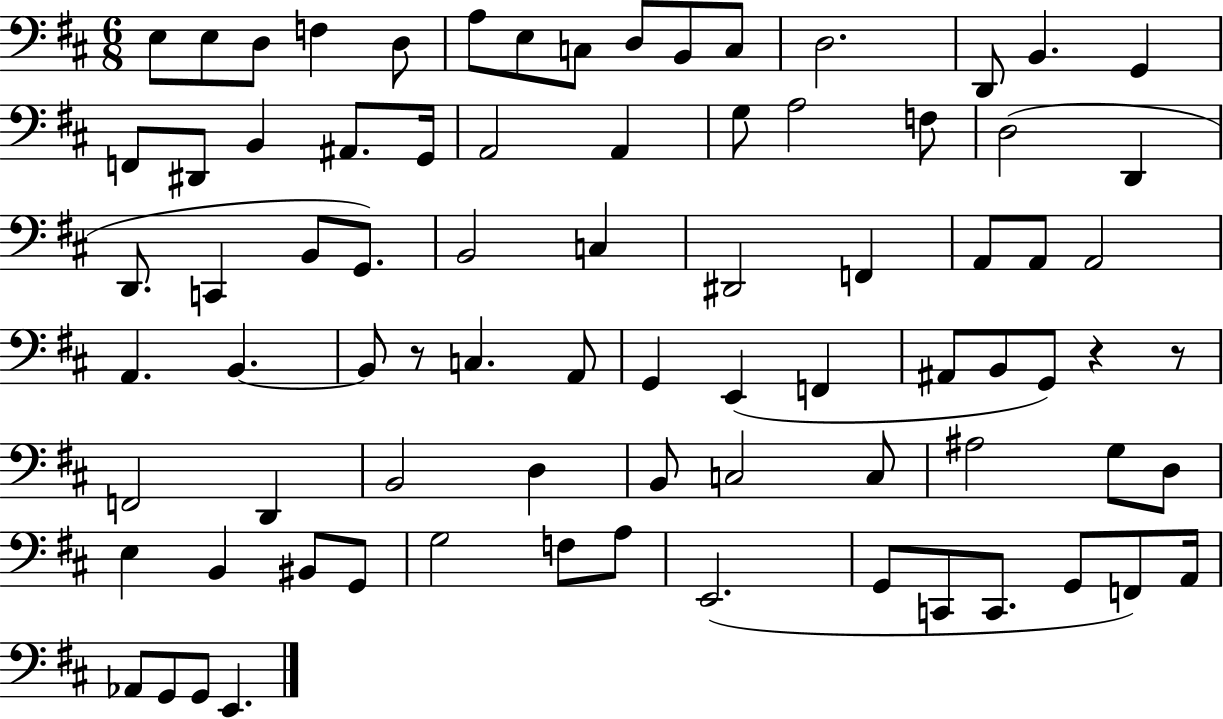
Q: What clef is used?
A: bass